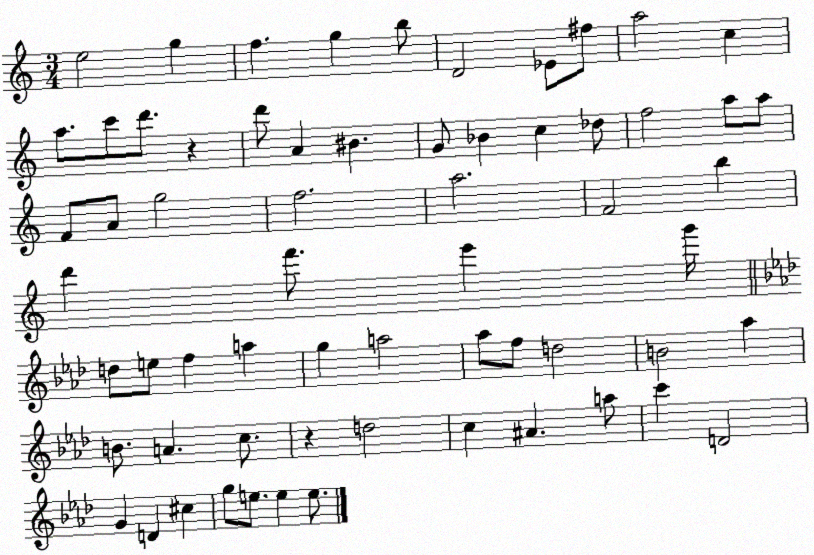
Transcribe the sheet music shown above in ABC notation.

X:1
T:
M:3/4
L:1/8
K:C
e4 g2 | f3 g2 b | D4 _E ^f | a4 c2 |
a3/2 c' d'3/2 z2 | d' A2 ^B3 | G _B2 c2 _d | f4 a a |
F A g4 | f6 | a6 | F4 b2 |
d'2 f'3/2 e'2 g'/2 ||
K:Fm
=d =e f2 =a2 | g2 =a4 | a f =d4 | =B4 a2 |
=B3/2 =A3 c3/2 | z2 =d4 | c2 ^A3 =a | c'2 =D4 |
G2 =D2 ^c2 | g =e3/2 =e2 =e3/2 |]